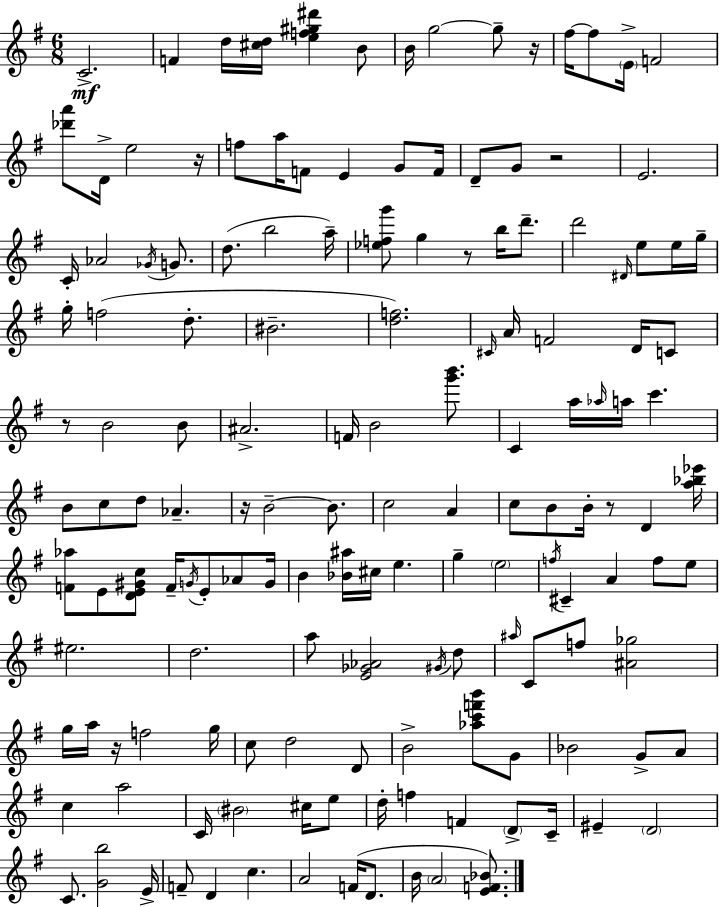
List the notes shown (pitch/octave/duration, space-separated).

C4/h. F4/q D5/s [C#5,D5]/s [E5,F5,G#5,D#6]/q B4/e B4/s G5/h G5/e R/s F#5/s F#5/e E4/s F4/h [Db6,A6]/e D4/s E5/h R/s F5/e A5/s F4/e E4/q G4/e F4/s D4/e G4/e R/h E4/h. C4/s Ab4/h {Gb4/s} G4/e. D5/e. B5/h A5/s [Eb5,F5,G6]/e G5/q R/e B5/s D6/e. D6/h {D#4/s} E5/e E5/s G5/s G5/s F5/h D5/e. B#4/h. [D5,F5]/h. {C#4/s} A4/s F4/h D4/s C4/e R/e B4/h B4/e A#4/h. F4/s B4/h [G6,B6]/e. C4/q A5/s {Ab5/s} A5/s C6/q. B4/e C5/e D5/e Ab4/q. R/s B4/h B4/e. C5/h A4/q C5/e B4/e B4/s R/e D4/q [A5,Bb5,Eb6]/s [F4,Ab5]/e E4/e [D4,E4,G#4,C5]/e F4/s {G4/s} E4/e Ab4/e G4/s B4/q [Bb4,A#5]/s C#5/s E5/q. G5/q E5/h {F5/s} C#4/q A4/q F5/e E5/e E#5/h. D5/h. A5/e [E4,Gb4,Ab4]/h {G#4/s} D5/e {A#5/s} C4/e F5/e [A#4,Gb5]/h G5/s A5/s R/s F5/h G5/s C5/e D5/h D4/e B4/h [Ab5,C6,F6,B6]/e G4/e Bb4/h G4/e A4/e C5/q A5/h C4/s B#4/h C#5/s E5/e D5/s F5/q F4/q D4/e C4/s E#4/q D4/h C4/e. [G4,B5]/h E4/s F4/e D4/q C5/q. A4/h F4/s D4/e. B4/s A4/h [E4,F4,Bb4]/e.